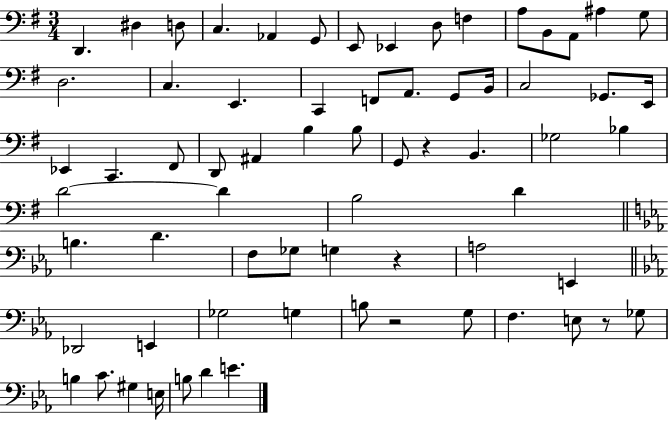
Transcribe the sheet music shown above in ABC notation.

X:1
T:
M:3/4
L:1/8
K:G clef=bass
D,,3 ^D,2 =D, | C,3 _A,,2 G,, | E,, _E,,2 D, =F,2 | A, B,, A,, ^A,2 G, |
D,6 | C,3 E,,3 | C,,2 =F,, A,,3/2 G,, B,,/2 | C,4 _G,,3/2 E,,/2 |
_E,,2 C,,3 F,, | D,, ^A,,2 B,2 B, | G,, z2 B,,3 | _G,4 _B,2 |
D4- D2 | B,4 D2 ||
K:Eb clef=bass
=B,3 D3 | F, _G, =G,2 z2 | =A,4 =E,,2 ||
K:Cm clef=bass
_D,,4 =E,,2 | _G,4 =G,2 | =B, z4 G, | F,3 =E, z _G, |
=B,2 C3/2 ^G,2 =E,/2 | =B, D2 =E3 |]